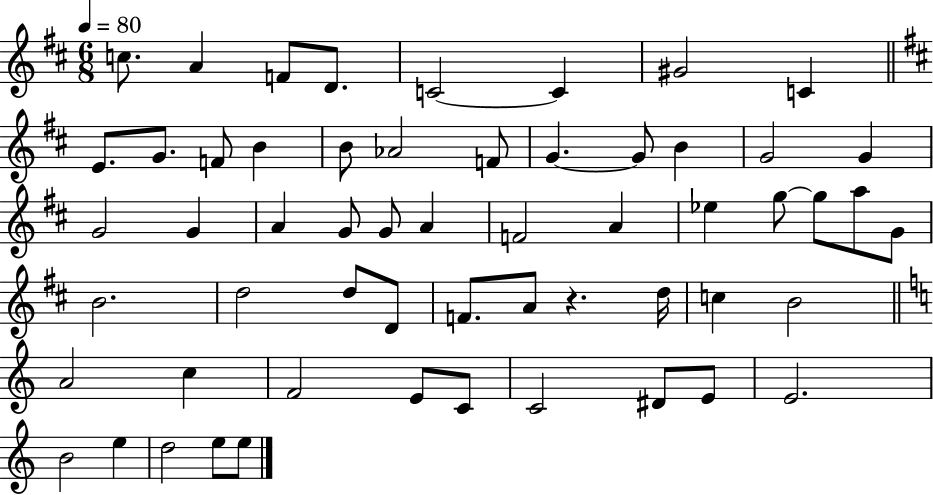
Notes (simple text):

C5/e. A4/q F4/e D4/e. C4/h C4/q G#4/h C4/q E4/e. G4/e. F4/e B4/q B4/e Ab4/h F4/e G4/q. G4/e B4/q G4/h G4/q G4/h G4/q A4/q G4/e G4/e A4/q F4/h A4/q Eb5/q G5/e G5/e A5/e G4/e B4/h. D5/h D5/e D4/e F4/e. A4/e R/q. D5/s C5/q B4/h A4/h C5/q F4/h E4/e C4/e C4/h D#4/e E4/e E4/h. B4/h E5/q D5/h E5/e E5/e